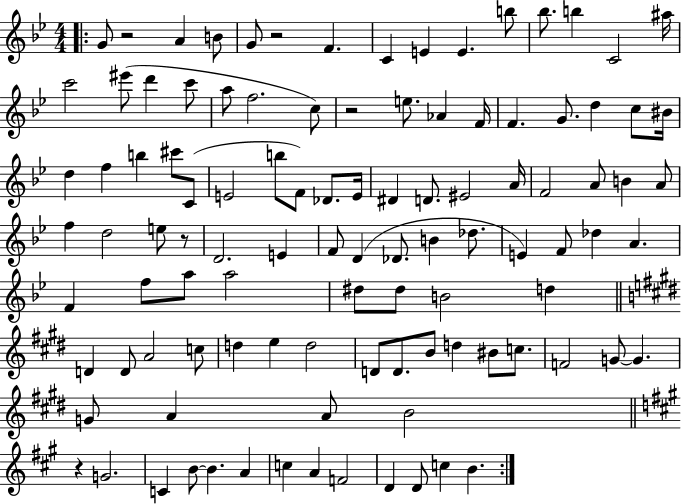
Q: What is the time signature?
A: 4/4